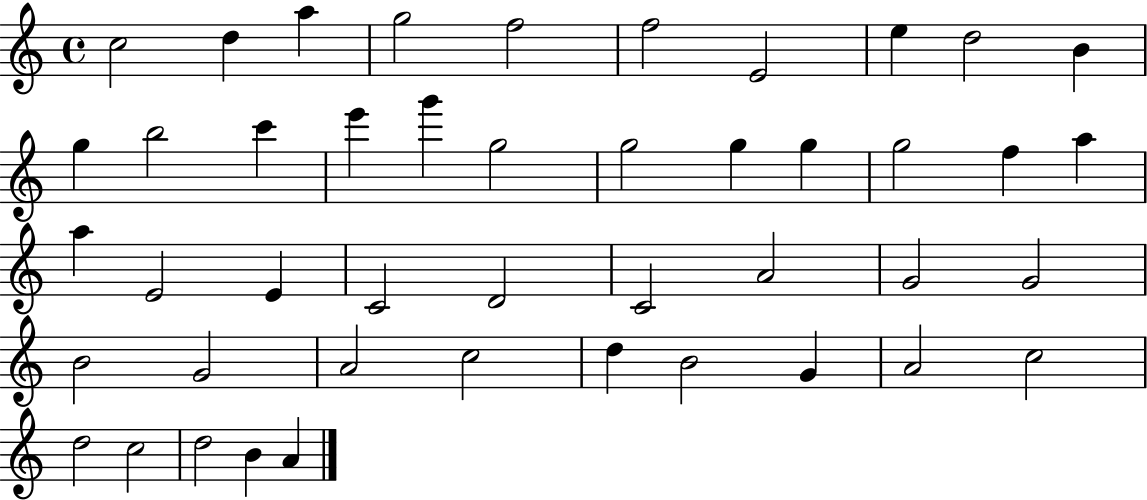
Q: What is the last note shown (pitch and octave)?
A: A4